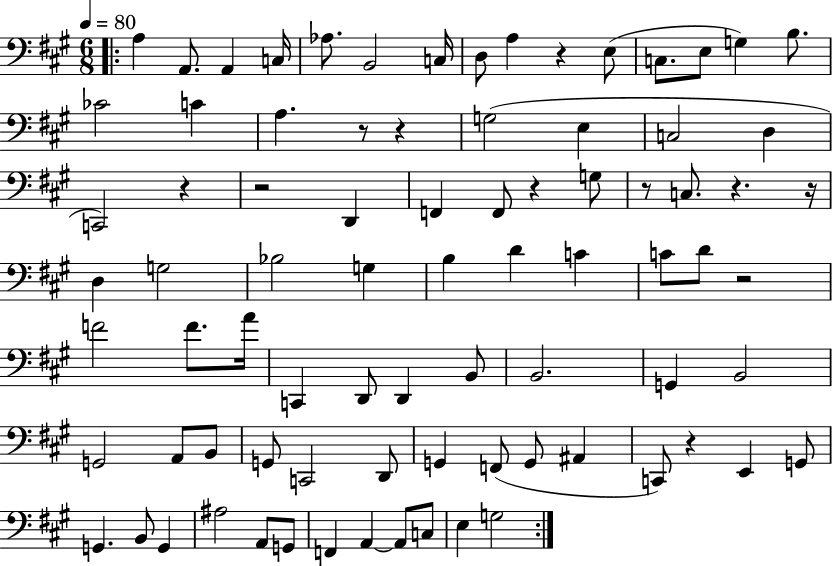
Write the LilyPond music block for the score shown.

{
  \clef bass
  \numericTimeSignature
  \time 6/8
  \key a \major
  \tempo 4 = 80
  \repeat volta 2 { \bar ".|:" a4 a,8. a,4 c16 | aes8. b,2 c16 | d8 a4 r4 e8( | c8. e8 g4) b8. | \break ces'2 c'4 | a4. r8 r4 | g2( e4 | c2 d4 | \break c,2) r4 | r2 d,4 | f,4 f,8 r4 g8 | r8 c8. r4. r16 | \break d4 g2 | bes2 g4 | b4 d'4 c'4 | c'8 d'8 r2 | \break f'2 f'8. a'16 | c,4 d,8 d,4 b,8 | b,2. | g,4 b,2 | \break g,2 a,8 b,8 | g,8 c,2 d,8 | g,4 f,8( g,8 ais,4 | c,8) r4 e,4 g,8 | \break g,4. b,8 g,4 | ais2 a,8 g,8 | f,4 a,4~ a,8 c8 | e4 g2 | \break }
}